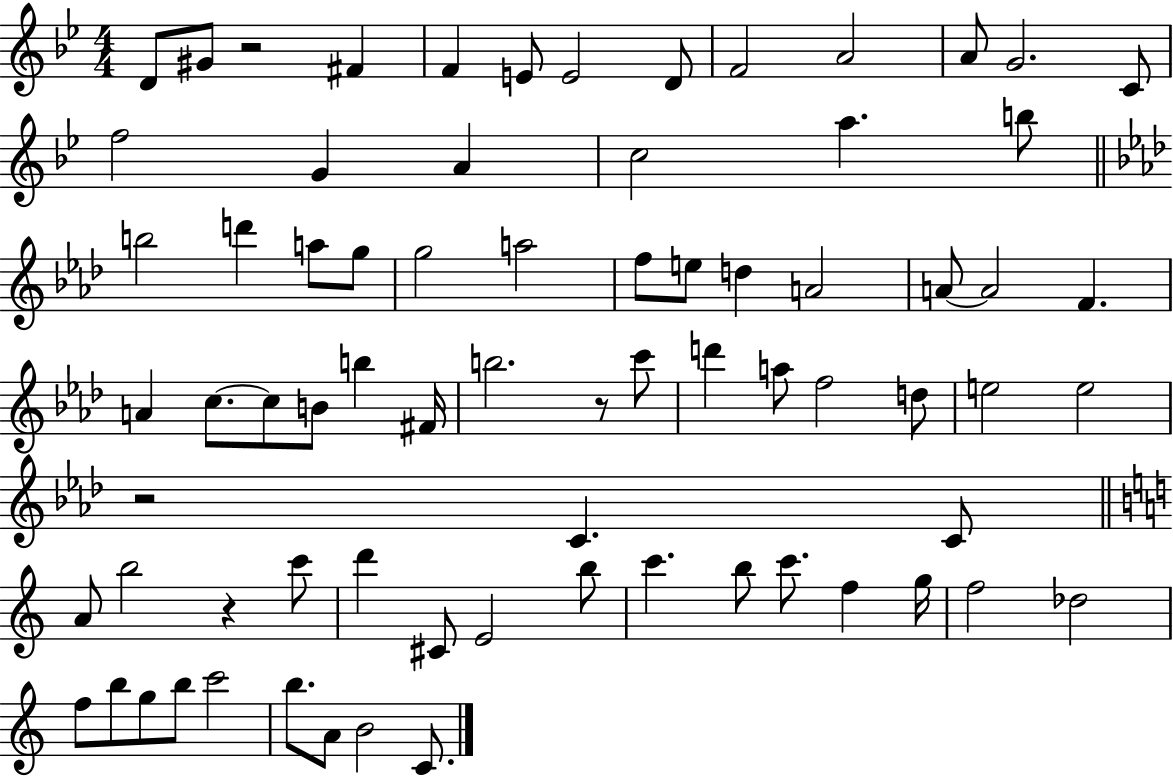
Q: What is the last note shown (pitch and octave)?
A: C4